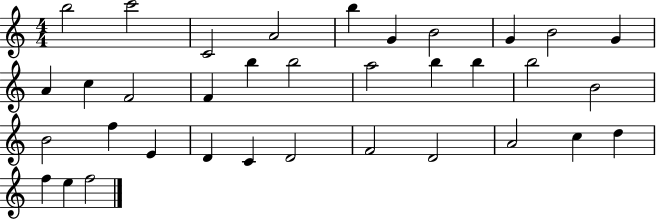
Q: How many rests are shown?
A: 0